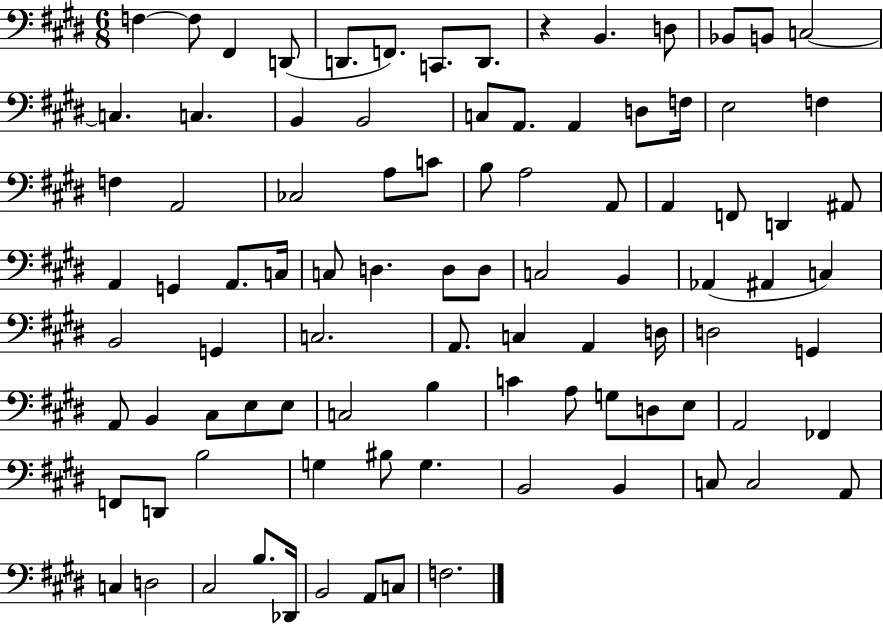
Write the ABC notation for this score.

X:1
T:
M:6/8
L:1/8
K:E clef=bass
=F,2- =F, ^F,,2 (=D,, | =D,,3/2 =F,,3/2) =C,,3/2 =D,,3/2 | z2 B,,3 =D, | _B,, =B,, =C,4- |
=C,3 =C,3 | B,,2 B,,4 | =C, A,,3/2 A,,2 =D, =F,/2 | E,4 =F,2 |
=F,2 A,,4 | _C,4 A, =C | B, A,4 A,, | A,,2 =F,, =D,,2 ^A,, |
A,,2 =G,,2 A,,3/2 =C,/2 | =C, =D,3 =D, =D, | =C,4 B,,2 | (_A,,2 ^A,,2 =C,2) |
B,,4 =G,,2 | =C,6 | A,,3/2 =C,2 A,,2 =D,/2 | =D,4 =G,,2 |
A,, B,,2 C, E, E, | =C,4 B,2 | =C2 A, =G, =D, E, | A,,4 _F,,2 |
=F,, =D,, B,4 | =G,2 ^B, =G,3 | B,,4 B,,2 | =C, =C,4 A,, |
=C,2 =D,4 | C,4 B,3/2 _D,,/2 | B,,4 A,, =C, | =F,6 |]